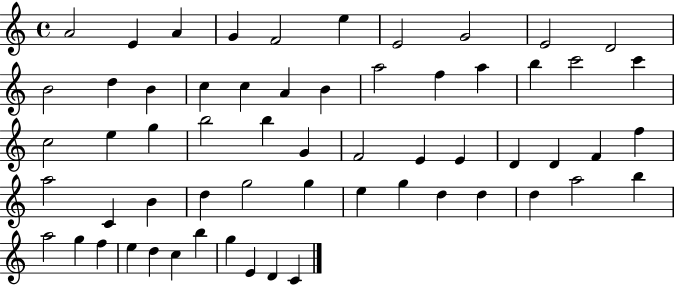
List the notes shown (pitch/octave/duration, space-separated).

A4/h E4/q A4/q G4/q F4/h E5/q E4/h G4/h E4/h D4/h B4/h D5/q B4/q C5/q C5/q A4/q B4/q A5/h F5/q A5/q B5/q C6/h C6/q C5/h E5/q G5/q B5/h B5/q G4/q F4/h E4/q E4/q D4/q D4/q F4/q F5/q A5/h C4/q B4/q D5/q G5/h G5/q E5/q G5/q D5/q D5/q D5/q A5/h B5/q A5/h G5/q F5/q E5/q D5/q C5/q B5/q G5/q E4/q D4/q C4/q